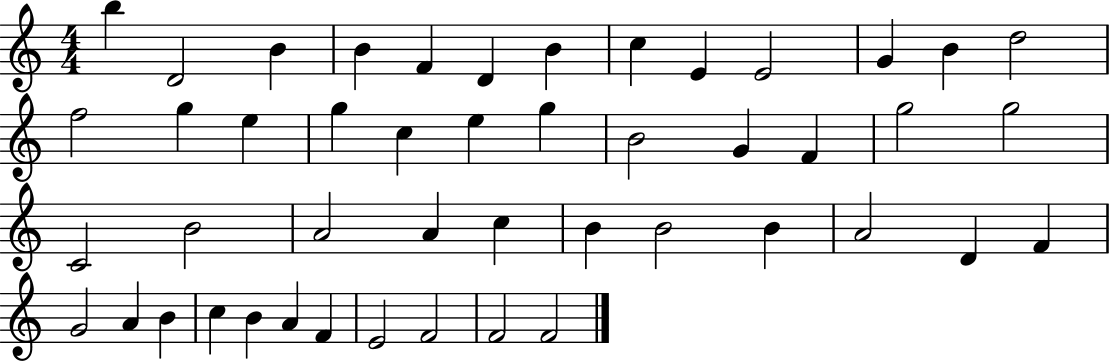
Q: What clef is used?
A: treble